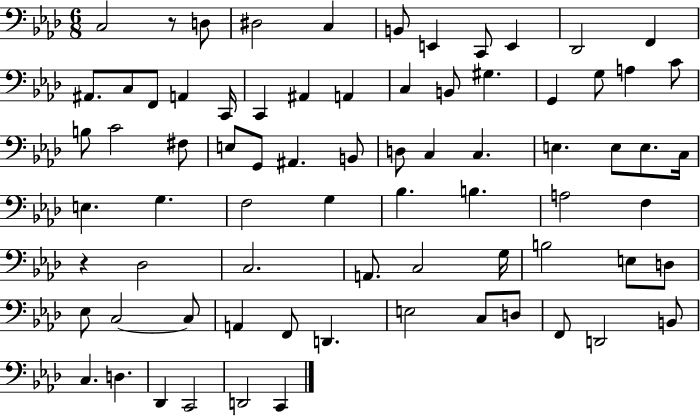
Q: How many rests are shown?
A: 2